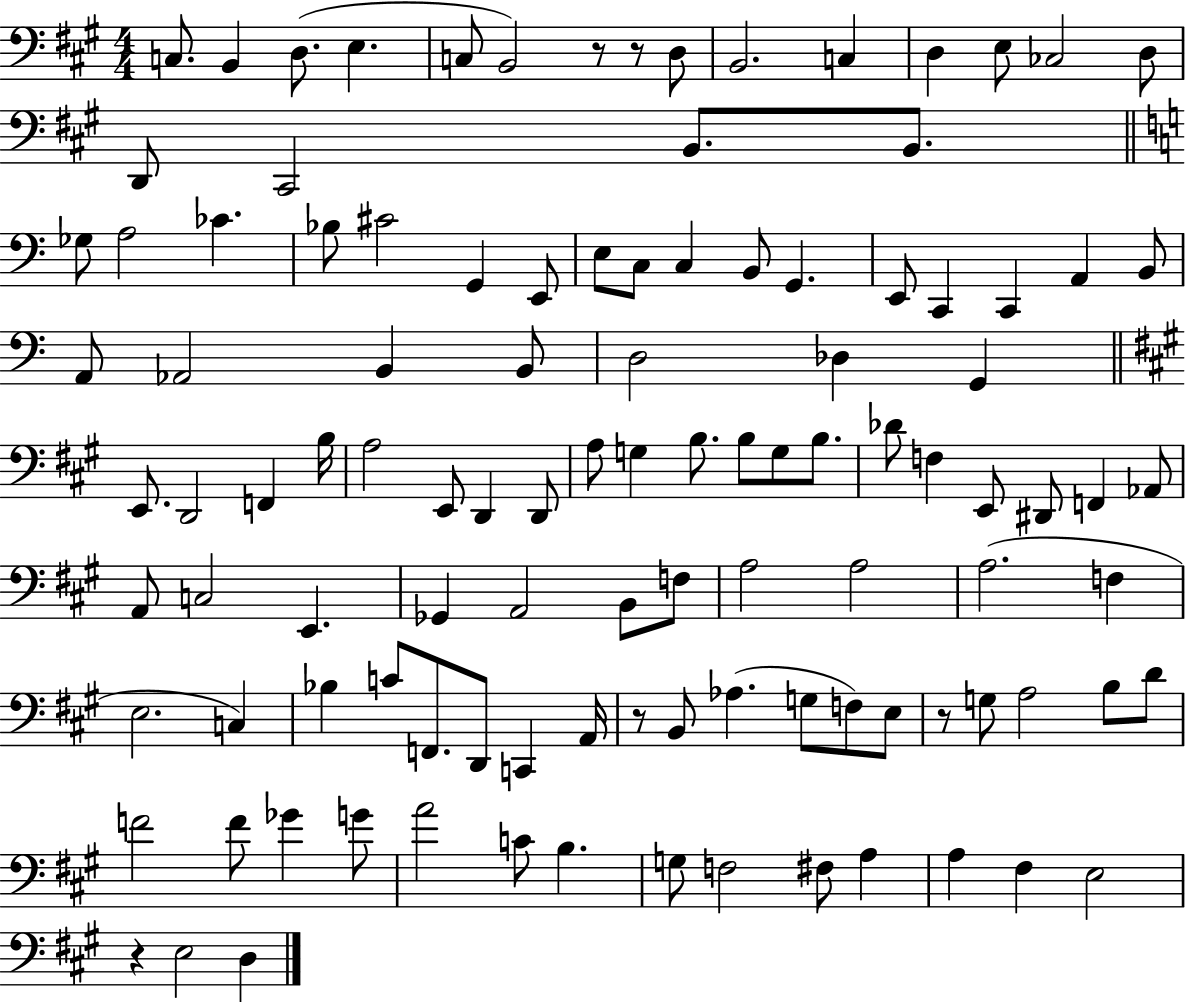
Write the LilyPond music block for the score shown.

{
  \clef bass
  \numericTimeSignature
  \time 4/4
  \key a \major
  c8. b,4 d8.( e4. | c8 b,2) r8 r8 d8 | b,2. c4 | d4 e8 ces2 d8 | \break d,8 cis,2 b,8. b,8. | \bar "||" \break \key c \major ges8 a2 ces'4. | bes8 cis'2 g,4 e,8 | e8 c8 c4 b,8 g,4. | e,8 c,4 c,4 a,4 b,8 | \break a,8 aes,2 b,4 b,8 | d2 des4 g,4 | \bar "||" \break \key a \major e,8. d,2 f,4 b16 | a2 e,8 d,4 d,8 | a8 g4 b8. b8 g8 b8. | des'8 f4 e,8 dis,8 f,4 aes,8 | \break a,8 c2 e,4. | ges,4 a,2 b,8 f8 | a2 a2 | a2.( f4 | \break e2. c4) | bes4 c'8 f,8. d,8 c,4 a,16 | r8 b,8 aes4.( g8 f8) e8 | r8 g8 a2 b8 d'8 | \break f'2 f'8 ges'4 g'8 | a'2 c'8 b4. | g8 f2 fis8 a4 | a4 fis4 e2 | \break r4 e2 d4 | \bar "|."
}